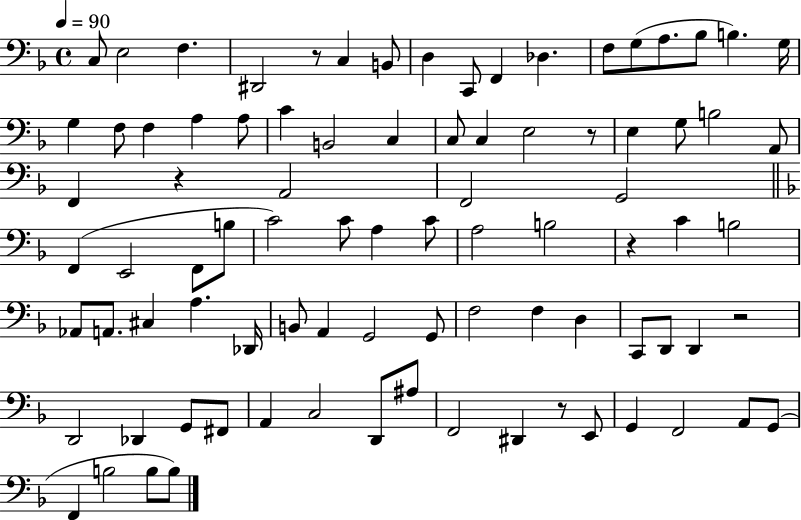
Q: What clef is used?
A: bass